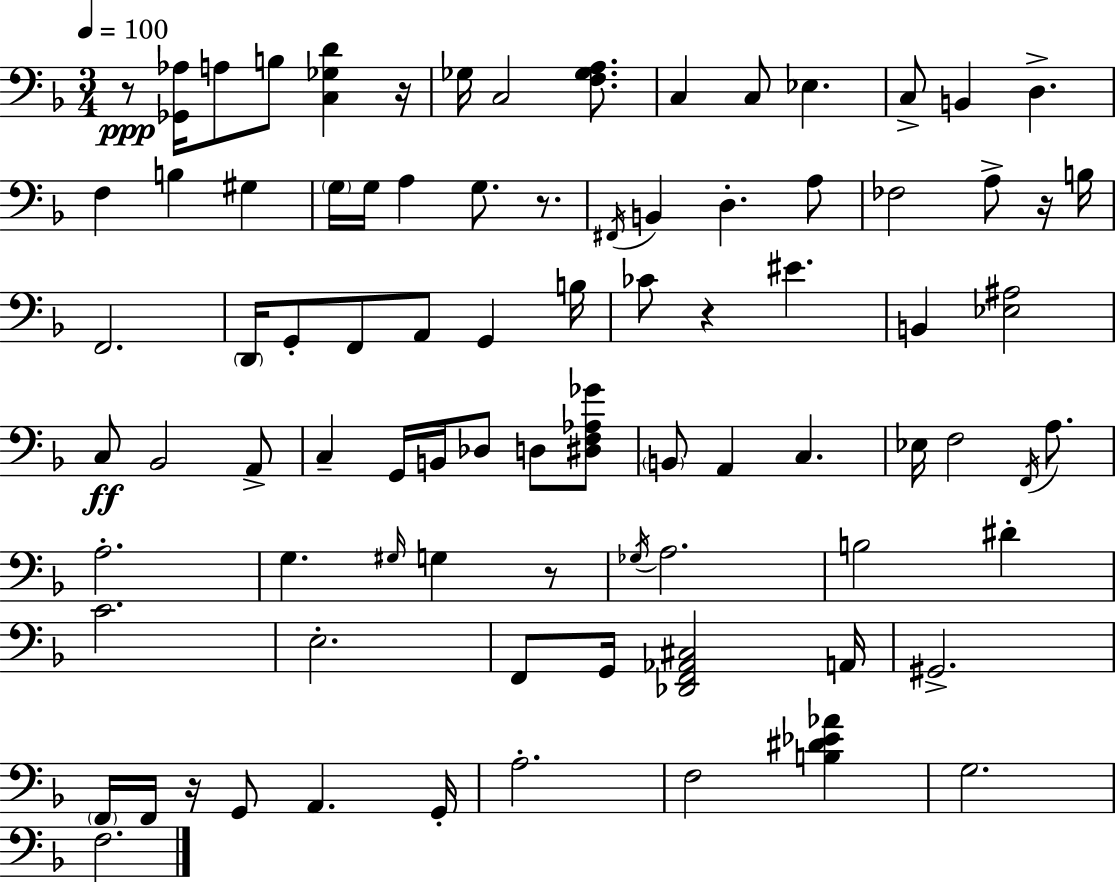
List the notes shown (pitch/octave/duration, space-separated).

R/e [Gb2,Ab3]/s A3/e B3/e [C3,Gb3,D4]/q R/s Gb3/s C3/h [F3,Gb3,A3]/e. C3/q C3/e Eb3/q. C3/e B2/q D3/q. F3/q B3/q G#3/q G3/s G3/s A3/q G3/e. R/e. {F#2/s} B2/q D3/q. A3/e Fb3/h A3/e R/s B3/s F2/h. D2/s G2/e F2/e A2/e G2/q B3/s Cb4/e R/q E#4/q. B2/q [Eb3,A#3]/h C3/e Bb2/h A2/e C3/q G2/s B2/s Db3/e D3/e [D#3,F3,Ab3,Gb4]/e B2/e A2/q C3/q. Eb3/s F3/h {F2/s} A3/e. A3/h. G3/q. {G#3/s} G3/q R/e {Gb3/s} A3/h. B3/h D#4/q C4/h. E3/h. F2/e G2/s [Db2,F2,Ab2,C#3]/h A2/s G#2/h. F2/s F2/s R/s G2/e A2/q. G2/s A3/h. F3/h [B3,D#4,Eb4,Ab4]/q G3/h. F3/h.